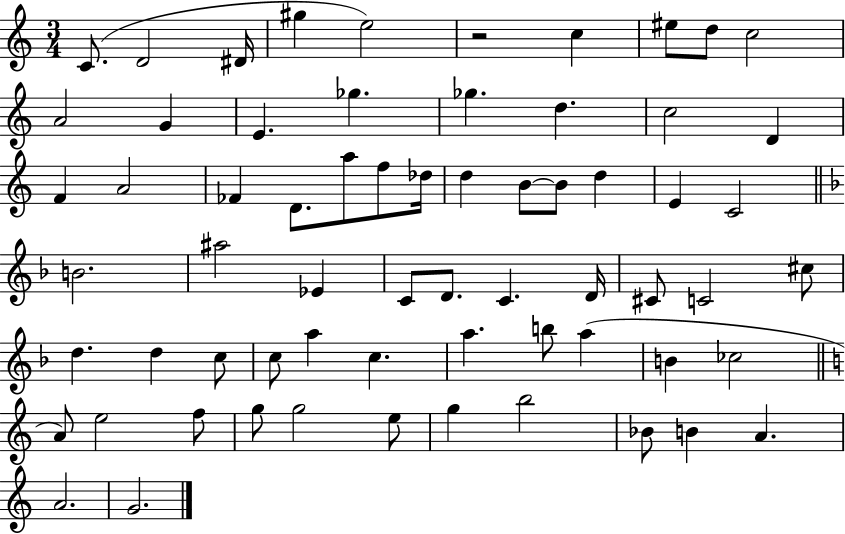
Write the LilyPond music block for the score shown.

{
  \clef treble
  \numericTimeSignature
  \time 3/4
  \key c \major
  c'8.( d'2 dis'16 | gis''4 e''2) | r2 c''4 | eis''8 d''8 c''2 | \break a'2 g'4 | e'4. ges''4. | ges''4. d''4. | c''2 d'4 | \break f'4 a'2 | fes'4 d'8. a''8 f''8 des''16 | d''4 b'8~ b'8 d''4 | e'4 c'2 | \break \bar "||" \break \key f \major b'2. | ais''2 ees'4 | c'8 d'8. c'4. d'16 | cis'8 c'2 cis''8 | \break d''4. d''4 c''8 | c''8 a''4 c''4. | a''4. b''8 a''4( | b'4 ces''2 | \break \bar "||" \break \key c \major a'8) e''2 f''8 | g''8 g''2 e''8 | g''4 b''2 | bes'8 b'4 a'4. | \break a'2. | g'2. | \bar "|."
}